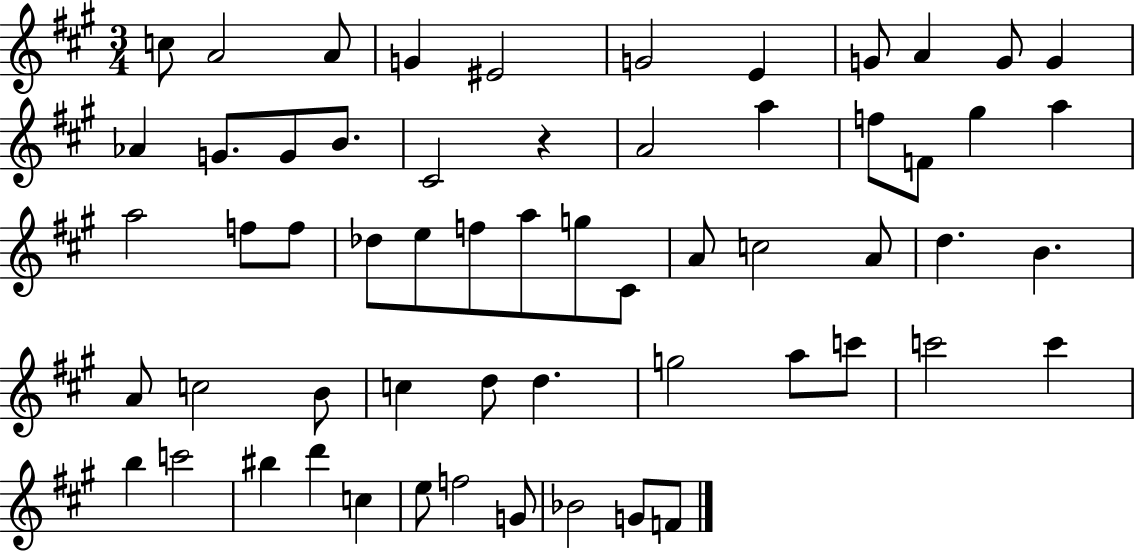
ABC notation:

X:1
T:
M:3/4
L:1/8
K:A
=c A4 A | =G2 ^E4 | =G4 E2 | =G A2 =G =G2 |
_A2 =G3/2 =G B3/2 | C4 z2 | A4 a2 | =f =F g2 a2 |
a4 =f =f | _d e =f a =g C | A =c4 A | d3 B3 |
A =c4 B | =c2 d d3 | =g4 a =c' | =c'4 =c'2 |
b2 =c'4 | ^b2 d'2 =c2 | e =f4 =G | _B4 =G =F |]